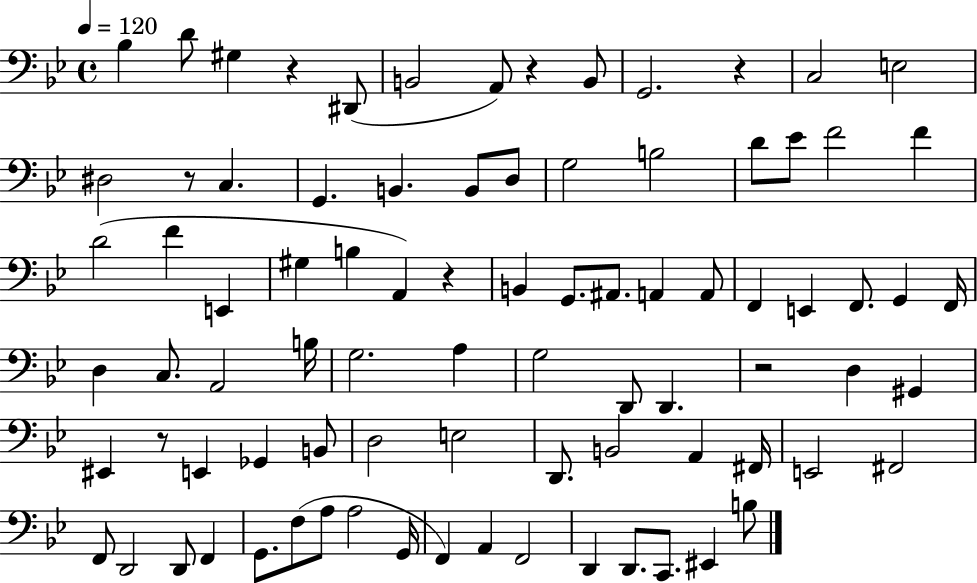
X:1
T:
M:C
L:1/8
Q:1/4=120
K:Bb clef=bass
B,2 D ^G,2 z2 (^D,, | =B,,4 A,,) z2 =B,, | G,,6 z2 | C,4 =E,4 |
^D,4 z C,3 | G,,3 =B,,3 =B,, D, | G,4 =B,4 | D E F4 F2 |
(D4 F2 =E,,2 | ^G,2 =B,2 A,,2) z2 | =B,,2 G,,3/2 ^A,,3/2 =A,,2 =A,, | F,,2 =E,,2 F,,3/2 G,,2 F,,/2 |
D,2 C,3/2 A,,4 =B,/2 | G,6 A,2 | G,4 D,, D,,3 | z4 D,2 ^G,,2 |
^E,,2 z =E,,2 _G,,2 =B,, | D,4 =E,4 | D,,3/2 =B,,4 A,,2 ^F,,/2 | =E,,4 ^F,,4 |
F,, D,,4 D,, F,,2 | G,,3/2 (F, A, A,4 G,,/2 | F,,2) A,,2 F,,4 | D,,2 D,,3/2 C,,3/2 ^E,,2 =B, |]